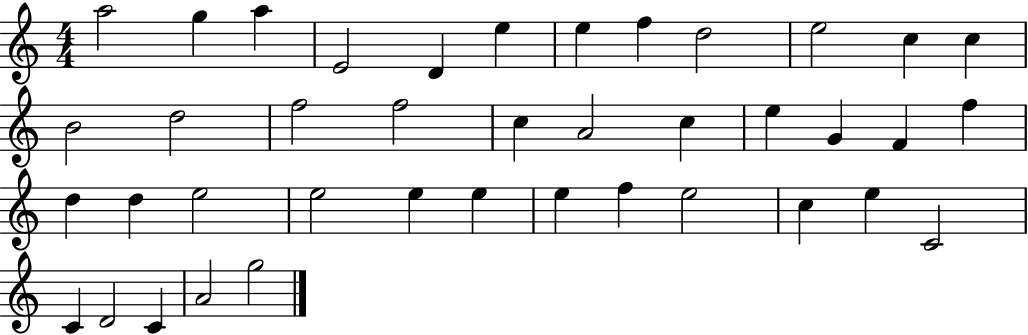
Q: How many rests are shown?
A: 0